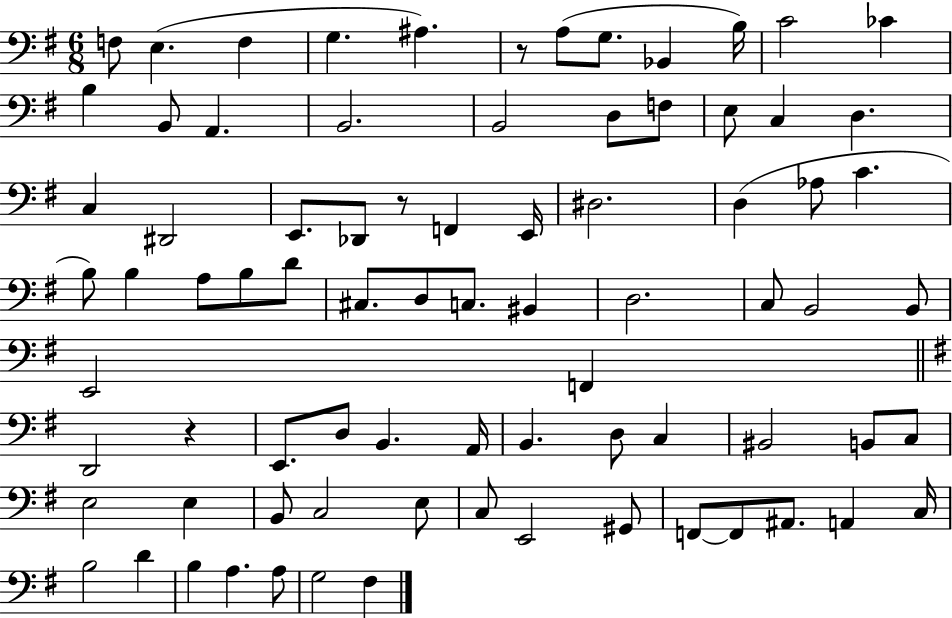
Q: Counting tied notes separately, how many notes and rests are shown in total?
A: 80